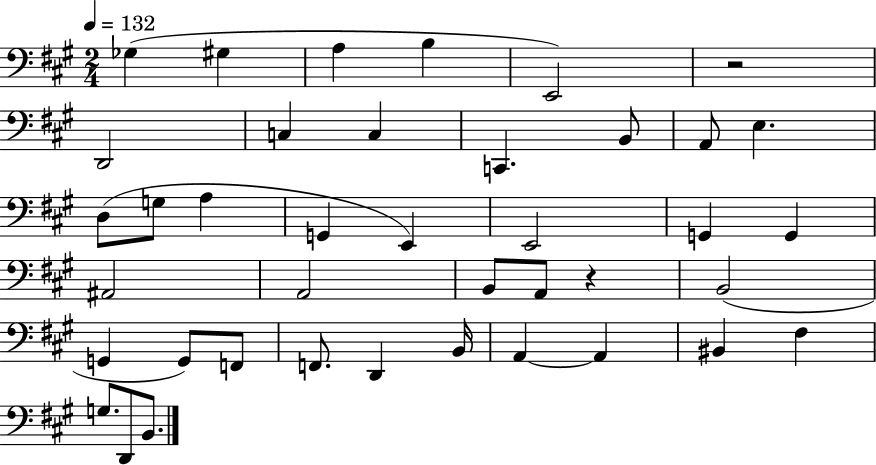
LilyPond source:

{
  \clef bass
  \numericTimeSignature
  \time 2/4
  \key a \major
  \tempo 4 = 132
  ges4( gis4 | a4 b4 | e,2) | r2 | \break d,2 | c4 c4 | c,4. b,8 | a,8 e4. | \break d8( g8 a4 | g,4 e,4) | e,2 | g,4 g,4 | \break ais,2 | a,2 | b,8 a,8 r4 | b,2( | \break g,4 g,8) f,8 | f,8. d,4 b,16 | a,4~ a,4 | bis,4 fis4 | \break g8. d,8 b,8. | \bar "|."
}